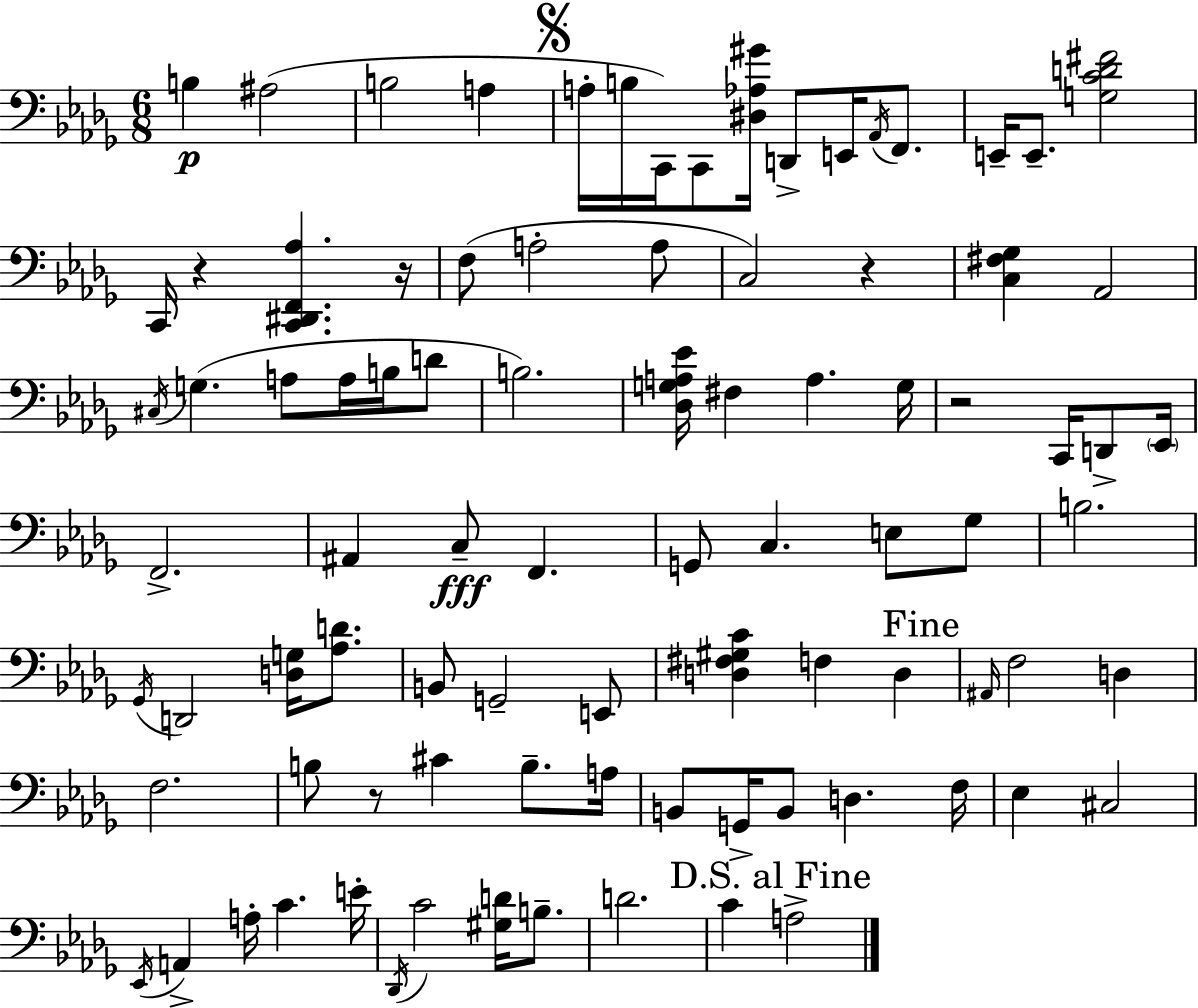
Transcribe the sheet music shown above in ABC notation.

X:1
T:
M:6/8
L:1/8
K:Bbm clef=bass
!p!=B,2 (^A,4 | =B,4 =A,2 !segno!| .=A,/2 =B,/2 C,,/2) C,, [^D,_A,^G]/2 !accent!=D,, =E,,/2 {/_A,,/2} F,,3/2 | !tenuto!=E,,/2 !tenuto!=E,,3/2 [=G,C=D^F]4 |
C,,/2 z2 [C,,^D,,F,,A,]3 z/2 | (F, .=A,4 =A, | C,4) z2 | [C,^F,G,]2 A,,4 |
{/^C,/2} (=G,3 =A, =A,/2 =B,/2 =D | =B,6) | [D,=G,=A,E]/2 ^F,2 =A,3 =G,/2 | z4 C,,/2 !accent!=D,, E,,/2 |
!accent!F,,6 | ^A,,2 !fff!!tenuto!C, F,,3 | =G,, C,3 =E, _G, | =B,6 |
{/G,,/2} =D,,4 [=D,=G,]/2 [A,=D]3/2 | =B,, !tenuto!=G,,4 =E,, | [=D,^F,^G,C]2 =F,2 =D,2 "^Fine"| {^A,,/2} F,4 =D,2 |
F,6 | =B, z ^C2 !tenuto!=B,3/2 =A,/2 | =B,, !accent!=G,,/2 =B,, =D,3 F,/2 | E,2 ^C,4 |
{/E,,/2} !accent!=A,,2 .=A,/2 C3 .=E/2 | {/D,,/2} C4 [^G,=D]/2 !tenuto!=B,3/2 | =D6 | C2 !accent!=A,4 "^D.S. al Fine"|]